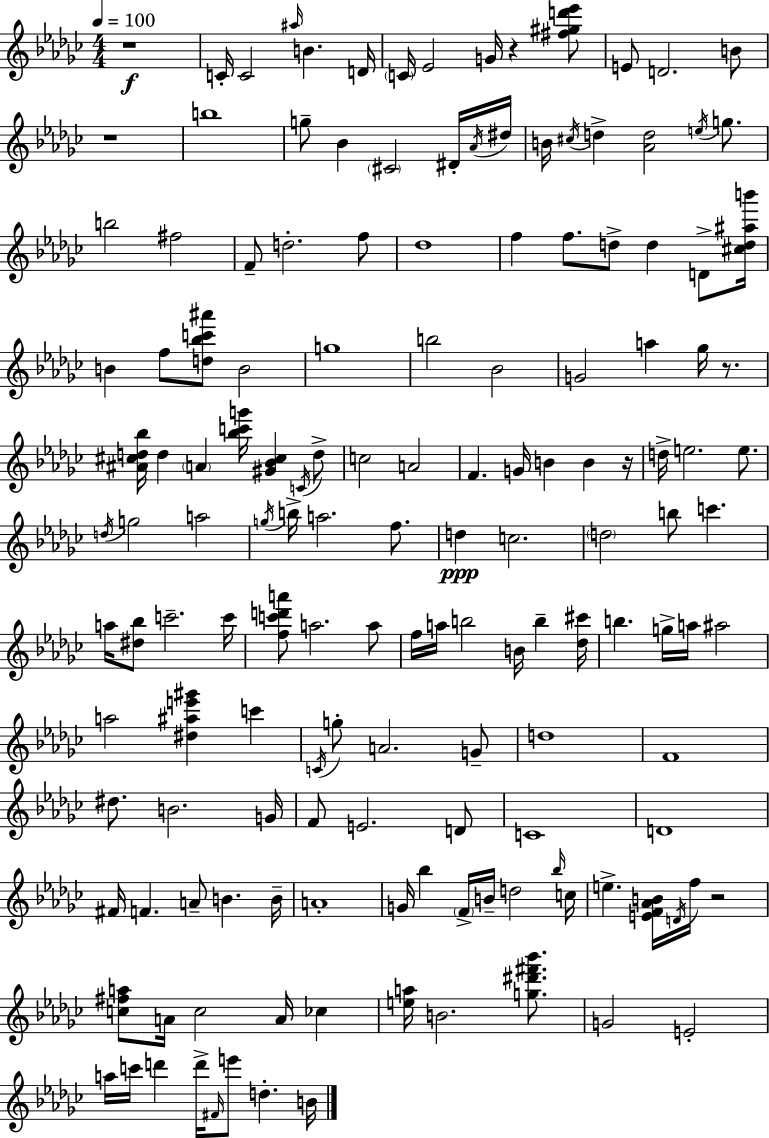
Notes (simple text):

R/w C4/s C4/h {A#5/s} B4/q. D4/s C4/s Eb4/h G4/s R/q [F#5,G#5,D6,Eb6]/e E4/e D4/h. B4/e R/w B5/w G5/e Bb4/q C#4/h D#4/s {Ab4/s} D#5/s B4/s {C#5/s} D5/q [Ab4,D5]/h {E5/s} G5/e. B5/h F#5/h F4/e D5/h. F5/e Db5/w F5/q F5/e. D5/e D5/q D4/e [C#5,D5,A#5,B6]/s B4/q F5/e [D5,Bb5,C6,A#6]/e B4/h G5/w B5/h Bb4/h G4/h A5/q Gb5/s R/e. [A#4,C#5,D5,Bb5]/s D5/q A4/q [Bb5,C6,G6]/s [G#4,Bb4,C#5]/q {C4/s} D5/e C5/h A4/h F4/q. G4/s B4/q B4/q R/s D5/s E5/h. E5/e. {D5/s} G5/h A5/h {G5/s} B5/s A5/h. F5/e. D5/q C5/h. D5/h B5/e C6/q. A5/s [D#5,Bb5]/e C6/h. C6/s [F5,C6,D6,A6]/e A5/h. A5/e F5/s A5/s B5/h B4/s B5/q [Db5,C#6]/s B5/q. G5/s A5/s A#5/h A5/h [D#5,A#5,E6,G#6]/q C6/q {C4/s} G5/e A4/h. G4/e D5/w F4/w D#5/e. B4/h. G4/s F4/e E4/h. D4/e C4/w D4/w F#4/s F4/q. A4/e B4/q. B4/s A4/w G4/s Bb5/q F4/s B4/s D5/h {Bb5/s} C5/s E5/q. [E4,F4,Ab4,B4]/s {D4/s} F5/s R/h [C5,F#5,A5]/e A4/s C5/h A4/s Cb5/q [E5,A5]/s B4/h. [G5,D#6,F#6,Bb6]/e. G4/h E4/h A5/s C6/s D6/q D6/s {F#4/s} E6/e D5/q. B4/s